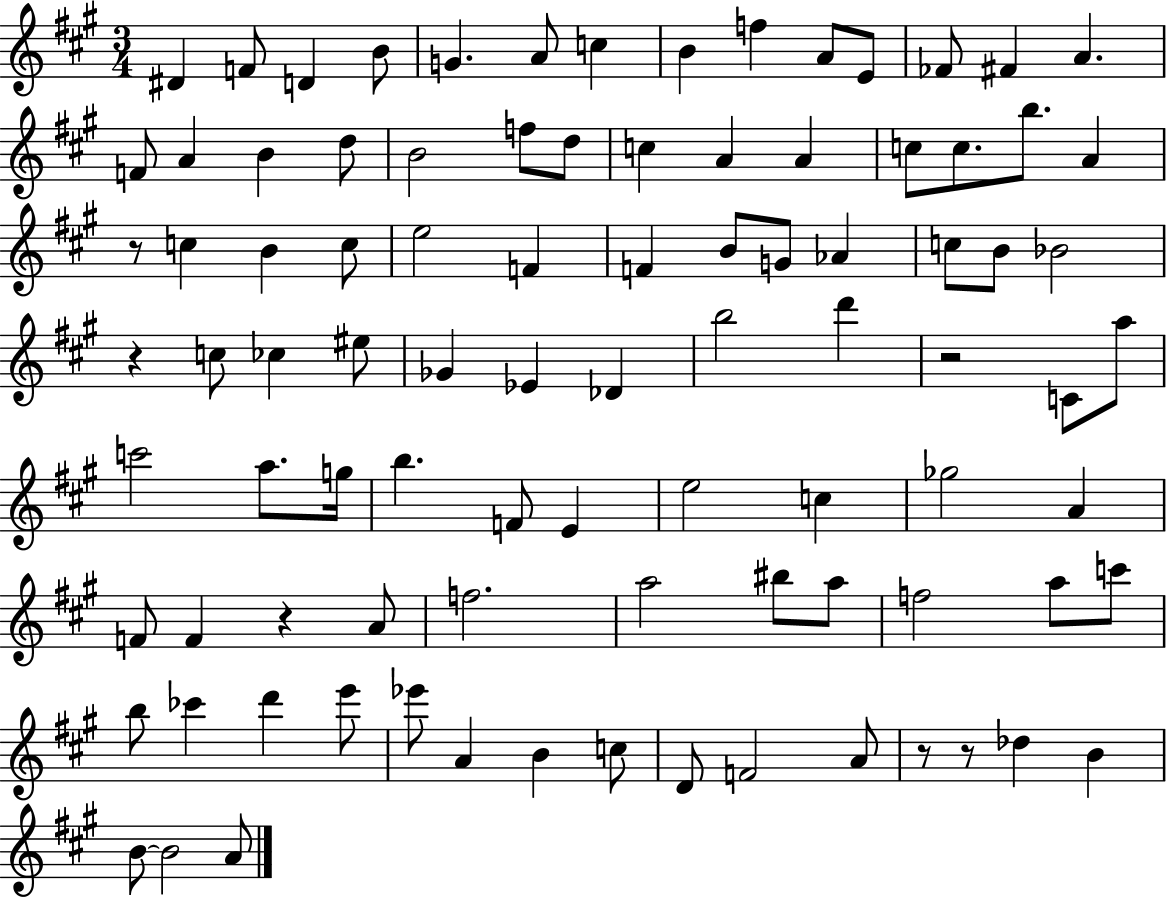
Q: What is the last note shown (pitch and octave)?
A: A4